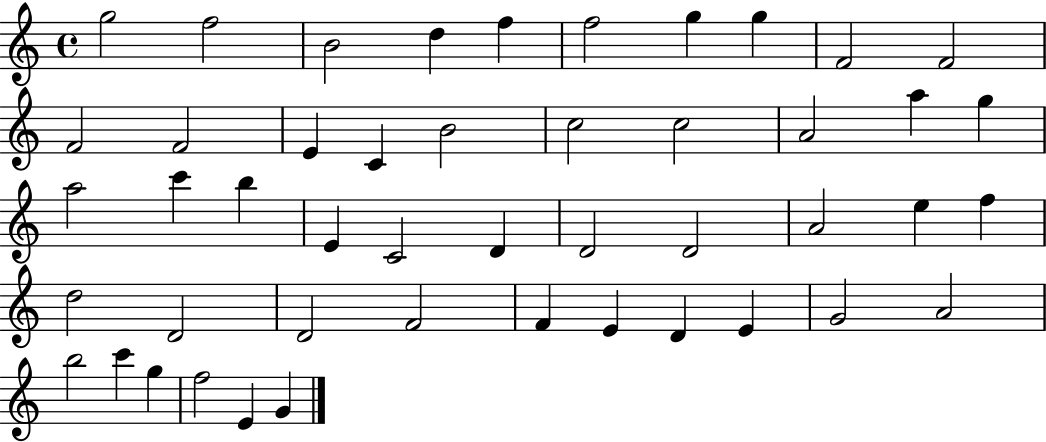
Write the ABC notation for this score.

X:1
T:
M:C
L:1/8
K:C
g4 f4 | B4 d2 f2 | f4 g2 g2 | F4 F4 |
F4 F4 | E2 C2 B4 | c4 c4 | A4 a2 g2 |
a4 c'2 b2 | E2 C4 D2 | D4 D4 | A4 e2 f2 |
d4 D4 | D4 F4 | F2 E2 D2 E2 | G4 A4 |
b4 c'2 g2 | f4 E2 G2 |]